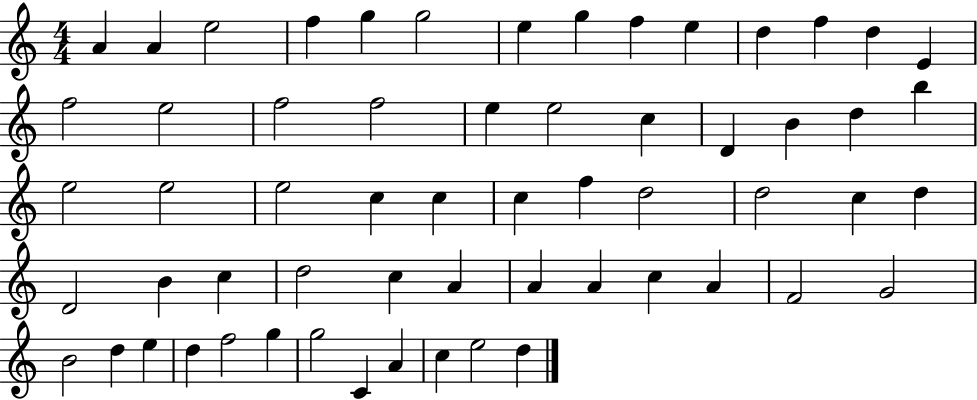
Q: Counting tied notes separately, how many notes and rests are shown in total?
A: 60